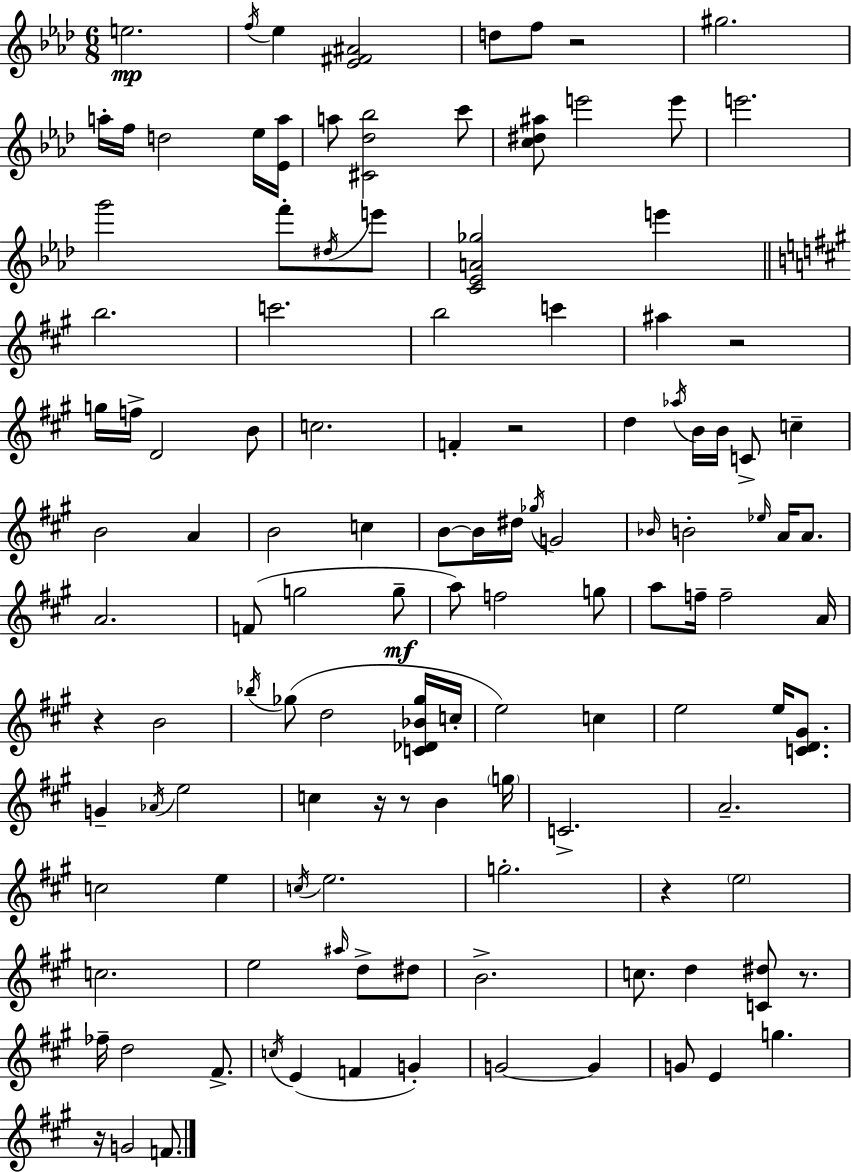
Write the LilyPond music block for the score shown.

{
  \clef treble
  \numericTimeSignature
  \time 6/8
  \key aes \major
  e''2.\mp | \acciaccatura { f''16 } ees''4 <ees' fis' ais'>2 | d''8 f''8 r2 | gis''2. | \break a''16-. f''16 d''2 ees''16 <ees' a''>16 | a''8 <cis' des'' bes''>2 c'''8 | <c'' dis'' ais''>8 e'''2 e'''8 | e'''2. | \break g'''2 f'''8-. \acciaccatura { dis''16 } e'''8 | <c' ees' a' ges''>2 e'''4 | \bar "||" \break \key a \major b''2. | c'''2. | b''2 c'''4 | ais''4 r2 | \break g''16 f''16-> d'2 b'8 | c''2. | f'4-. r2 | d''4 \acciaccatura { aes''16 } b'16 b'16 c'8-> c''4-- | \break b'2 a'4 | b'2 c''4 | b'8~ b'16 dis''16 \acciaccatura { ges''16 } g'2 | \grace { bes'16 } b'2-. \grace { ees''16 } a'16 a'8. | \break a'2. | f'8( g''2 g''8--\mf | a''8) f''2 g''8 | a''8 f''16-- f''2-- a'16 | \break r4 b'2 | \acciaccatura { bes''16 }( ges''8 d''2 <c' des' bes' ges''>16 c''16-. | e''2) c''4 | e''2 e''16 <c' d' gis'>8. | \break g'4-- \acciaccatura { aes'16 } e''2 | c''4 r16 r8 b'4 \parenthesize g''16 | c'2.-> | a'2.-- | \break c''2 e''4 | \acciaccatura { c''16 } e''2. | g''2.-. | r4 \parenthesize e''2 | \break c''2. | e''2 \grace { ais''16 } d''8-> dis''8 | b'2.-> | c''8. d''4 <c' dis''>8 r8. | \break fes''16-- d''2 fis'8.-> | \acciaccatura { c''16 }( e'4 f'4 g'4-.) | g'2~ g'4 | g'8 e'4 g''4. | \break r16 g'2 f'8. | \bar "|."
}